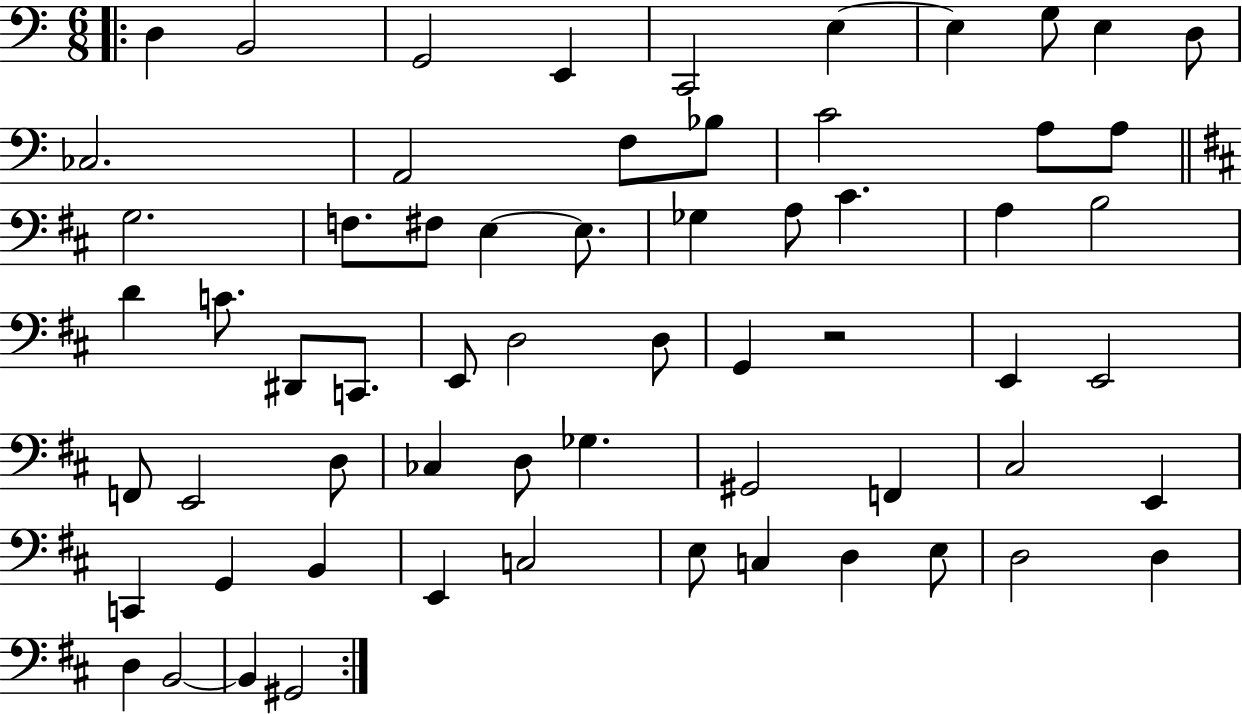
{
  \clef bass
  \numericTimeSignature
  \time 6/8
  \key c \major
  \repeat volta 2 { \bar ".|:" d4 b,2 | g,2 e,4 | c,2 e4~ | e4 g8 e4 d8 | \break ces2. | a,2 f8 bes8 | c'2 a8 a8 | \bar "||" \break \key b \minor g2. | f8. fis8 e4~ e8. | ges4 a8 cis'4. | a4 b2 | \break d'4 c'8. dis,8 c,8. | e,8 d2 d8 | g,4 r2 | e,4 e,2 | \break f,8 e,2 d8 | ces4 d8 ges4. | gis,2 f,4 | cis2 e,4 | \break c,4 g,4 b,4 | e,4 c2 | e8 c4 d4 e8 | d2 d4 | \break d4 b,2~ | b,4 gis,2 | }
}